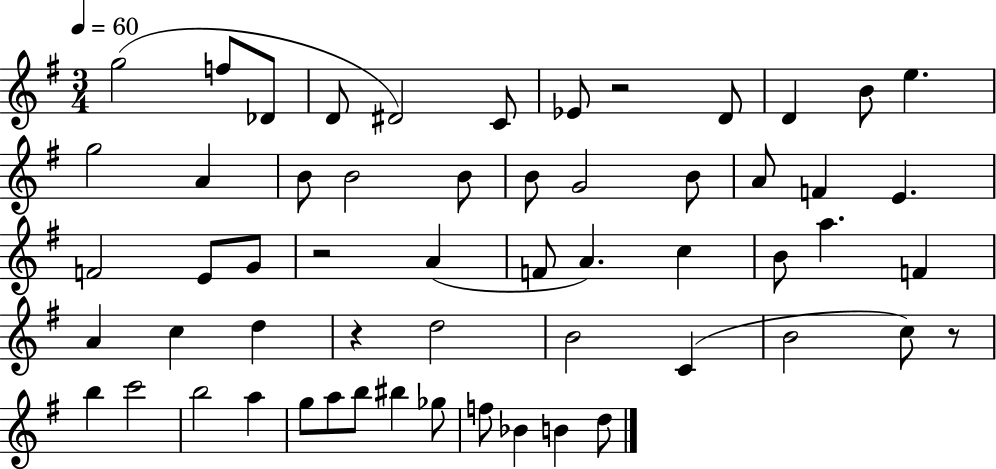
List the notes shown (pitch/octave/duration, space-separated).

G5/h F5/e Db4/e D4/e D#4/h C4/e Eb4/e R/h D4/e D4/q B4/e E5/q. G5/h A4/q B4/e B4/h B4/e B4/e G4/h B4/e A4/e F4/q E4/q. F4/h E4/e G4/e R/h A4/q F4/e A4/q. C5/q B4/e A5/q. F4/q A4/q C5/q D5/q R/q D5/h B4/h C4/q B4/h C5/e R/e B5/q C6/h B5/h A5/q G5/e A5/e B5/e B#5/q Gb5/e F5/e Bb4/q B4/q D5/e